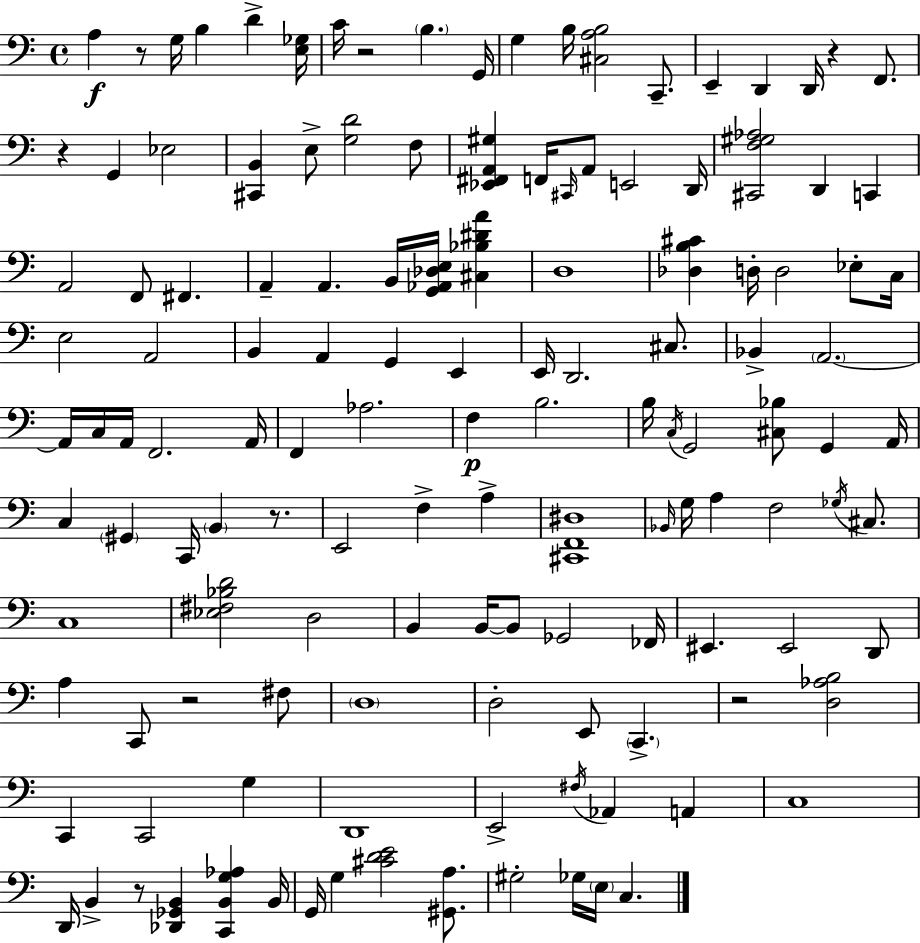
A3/q R/e G3/s B3/q D4/q [E3,Gb3]/s C4/s R/h B3/q. G2/s G3/q B3/s [C#3,A3,B3]/h C2/e. E2/q D2/q D2/s R/q F2/e. R/q G2/q Eb3/h [C#2,B2]/q E3/e [G3,D4]/h F3/e [Eb2,F#2,A2,G#3]/q F2/s {C#2/s} A2/e E2/h D2/s [C#2,F3,G#3,Ab3]/h D2/q C2/q A2/h F2/e F#2/q. A2/q A2/q. B2/s [G2,Ab2,Db3,E3]/s [C#3,Bb3,D#4,A4]/q D3/w [Db3,B3,C#4]/q D3/s D3/h Eb3/e C3/s E3/h A2/h B2/q A2/q G2/q E2/q E2/s D2/h. C#3/e. Bb2/q A2/h. A2/s C3/s A2/s F2/h. A2/s F2/q Ab3/h. F3/q B3/h. B3/s {C3/s} G2/h [C#3,Bb3]/e G2/q A2/s C3/q G#2/q C2/s B2/q R/e. E2/h F3/q A3/q [C#2,F2,D#3]/w {Bb2/s} G3/s A3/q F3/h {Gb3/s} C#3/e. C3/w [Eb3,F#3,Bb3,D4]/h D3/h B2/q B2/s B2/e Gb2/h Fb2/s E#2/q. E#2/h D2/e A3/q C2/e R/h F#3/e D3/w D3/h E2/e C2/q. R/h [D3,Ab3,B3]/h C2/q C2/h G3/q D2/w E2/h {F#3/s} Ab2/q A2/q C3/w D2/s B2/q R/e [Db2,Gb2,B2]/q [C2,B2,G3,Ab3]/q B2/s G2/s G3/q [C#4,D4,E4]/h [G#2,A3]/e. G#3/h Gb3/s E3/s C3/q.